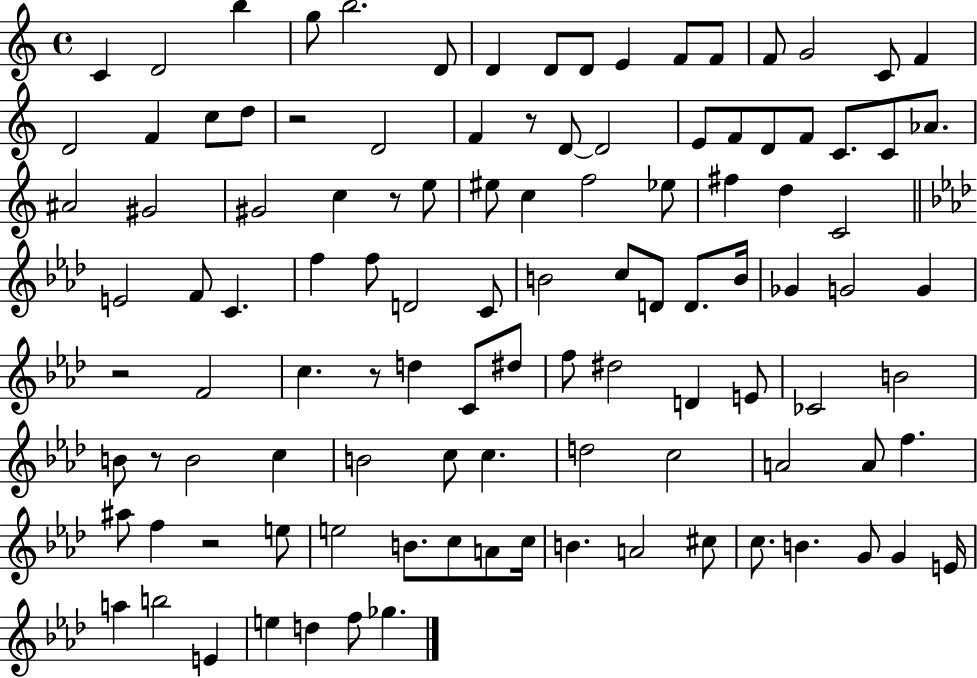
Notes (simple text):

C4/q D4/h B5/q G5/e B5/h. D4/e D4/q D4/e D4/e E4/q F4/e F4/e F4/e G4/h C4/e F4/q D4/h F4/q C5/e D5/e R/h D4/h F4/q R/e D4/e D4/h E4/e F4/e D4/e F4/e C4/e. C4/e Ab4/e. A#4/h G#4/h G#4/h C5/q R/e E5/e E#5/e C5/q F5/h Eb5/e F#5/q D5/q C4/h E4/h F4/e C4/q. F5/q F5/e D4/h C4/e B4/h C5/e D4/e D4/e. B4/s Gb4/q G4/h G4/q R/h F4/h C5/q. R/e D5/q C4/e D#5/e F5/e D#5/h D4/q E4/e Cb4/h B4/h B4/e R/e B4/h C5/q B4/h C5/e C5/q. D5/h C5/h A4/h A4/e F5/q. A#5/e F5/q R/h E5/e E5/h B4/e. C5/e A4/e C5/s B4/q. A4/h C#5/e C5/e. B4/q. G4/e G4/q E4/s A5/q B5/h E4/q E5/q D5/q F5/e Gb5/q.